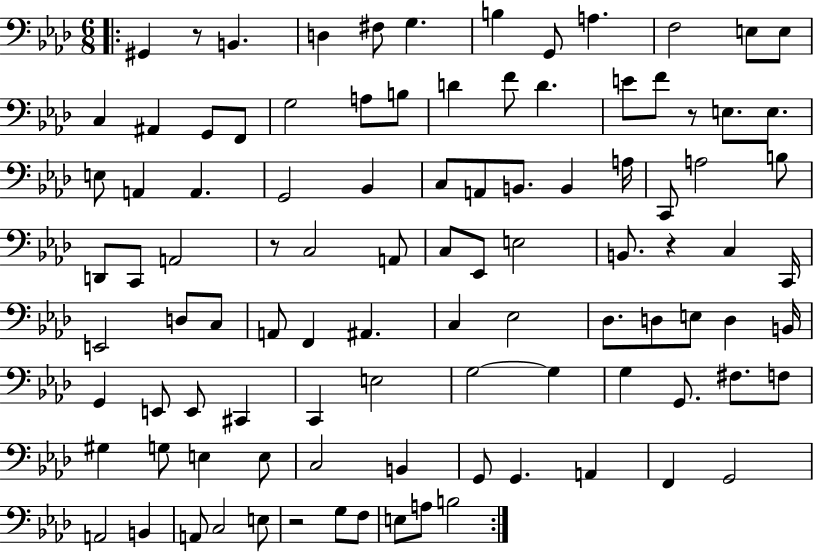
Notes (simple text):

G#2/q R/e B2/q. D3/q F#3/e G3/q. B3/q G2/e A3/q. F3/h E3/e E3/e C3/q A#2/q G2/e F2/e G3/h A3/e B3/e D4/q F4/e D4/q. E4/e F4/e R/e E3/e. E3/e. E3/e A2/q A2/q. G2/h Bb2/q C3/e A2/e B2/e. B2/q A3/s C2/e A3/h B3/e D2/e C2/e A2/h R/e C3/h A2/e C3/e Eb2/e E3/h B2/e. R/q C3/q C2/s E2/h D3/e C3/e A2/e F2/q A#2/q. C3/q Eb3/h Db3/e. D3/e E3/e D3/q B2/s G2/q E2/e E2/e C#2/q C2/q E3/h G3/h G3/q G3/q G2/e. F#3/e. F3/e G#3/q G3/e E3/q E3/e C3/h B2/q G2/e G2/q. A2/q F2/q G2/h A2/h B2/q A2/e C3/h E3/e R/h G3/e F3/e E3/e A3/e B3/h